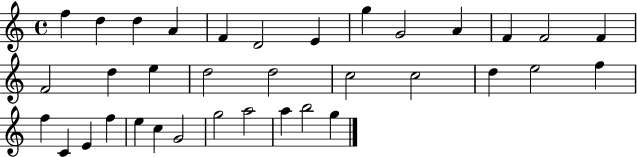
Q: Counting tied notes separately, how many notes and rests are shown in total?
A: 35